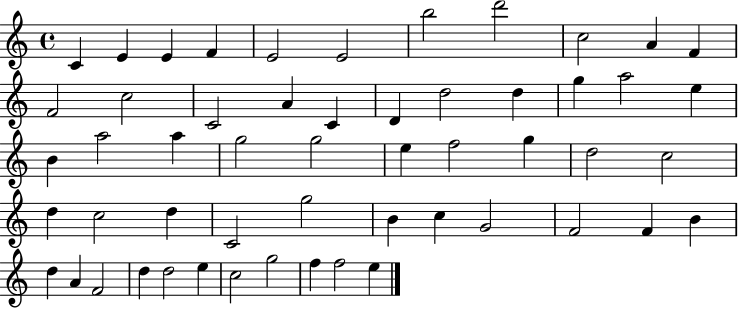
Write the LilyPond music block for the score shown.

{
  \clef treble
  \time 4/4
  \defaultTimeSignature
  \key c \major
  c'4 e'4 e'4 f'4 | e'2 e'2 | b''2 d'''2 | c''2 a'4 f'4 | \break f'2 c''2 | c'2 a'4 c'4 | d'4 d''2 d''4 | g''4 a''2 e''4 | \break b'4 a''2 a''4 | g''2 g''2 | e''4 f''2 g''4 | d''2 c''2 | \break d''4 c''2 d''4 | c'2 g''2 | b'4 c''4 g'2 | f'2 f'4 b'4 | \break d''4 a'4 f'2 | d''4 d''2 e''4 | c''2 g''2 | f''4 f''2 e''4 | \break \bar "|."
}